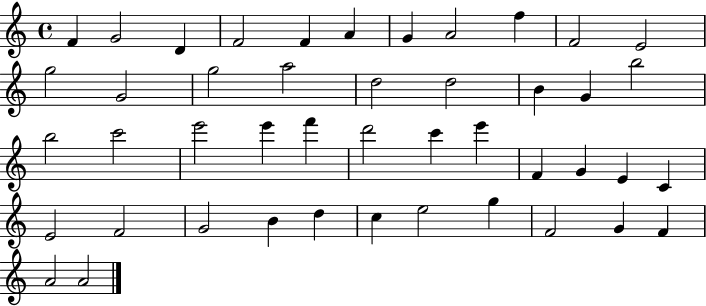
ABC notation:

X:1
T:
M:C
L:1/8
K:C
F2 G4 D2 | F4 F2 A2 | G2 A4 f2 | F4 E4 |
g4 G4 | g4 a4 | d4 d4 | B2 G2 b4 |
b4 c'4 | e'4 e'2 f'2 | d'4 c'2 e'2 | F2 G2 E2 C2 |
E4 F4 | G4 B2 d2 | c2 e4 g2 | F4 G2 F2 |
A4 A4 |]